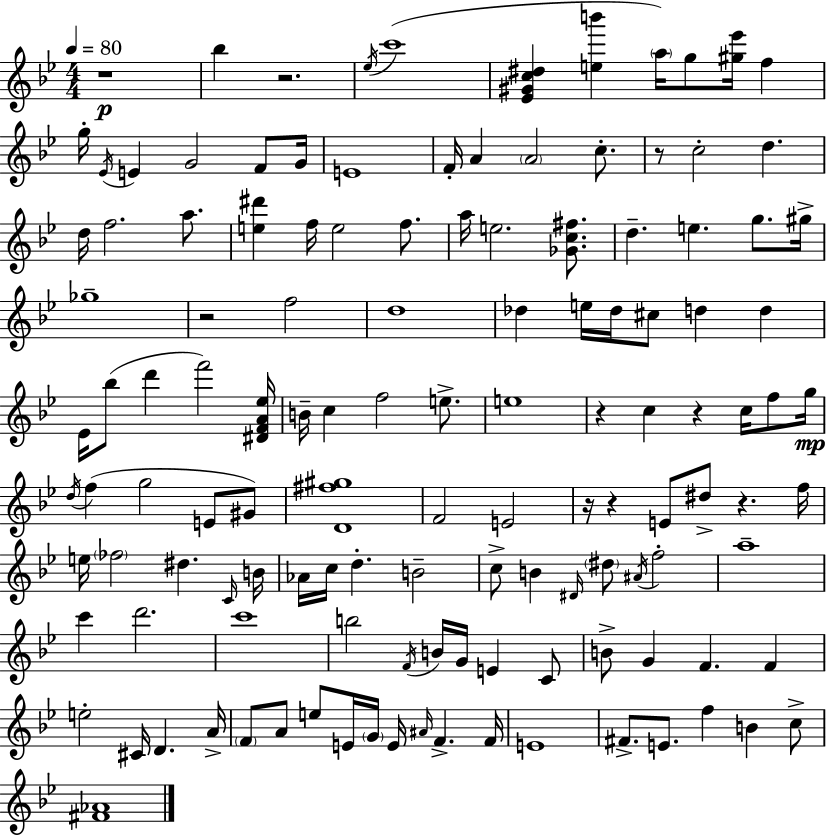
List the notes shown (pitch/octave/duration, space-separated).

R/w Bb5/q R/h. {Eb5/s} C6/w [Eb4,G#4,C5,D#5]/q [E5,B6]/q A5/s G5/e [G#5,Eb6]/s F5/q G5/s {Eb4/s} E4/q G4/h F4/e G4/s E4/w F4/s A4/q A4/h C5/e. R/e C5/h D5/q. D5/s F5/h. A5/e. [E5,D#6]/q F5/s E5/h F5/e. A5/s E5/h. [Gb4,C5,F#5]/e. D5/q. E5/q. G5/e. G#5/s Gb5/w R/h F5/h D5/w Db5/q E5/s Db5/s C#5/e D5/q D5/q Eb4/s Bb5/e D6/q F6/h [D#4,F4,A4,Eb5]/s B4/s C5/q F5/h E5/e. E5/w R/q C5/q R/q C5/s F5/e G5/s {D5/s} F5/q G5/h E4/e G#4/e [D4,F#5,G#5]/w F4/h E4/h R/s R/q E4/e D#5/e R/q. F5/s E5/s Fb5/h D#5/q. {C4/s} B4/s Ab4/s C5/s D5/q. B4/h C5/e B4/q {D#4/s} D#5/e {A#4/s} F5/h A5/w C6/q D6/h. C6/w B5/h {F4/s} B4/s G4/s E4/q C4/e B4/e G4/q F4/q. F4/q E5/h C#4/s D4/q. A4/s F4/e A4/e E5/e E4/s G4/s E4/s {A#4/s} F4/q. F4/s E4/w F#4/e. E4/e. F5/q B4/q C5/e [F#4,Ab4]/w